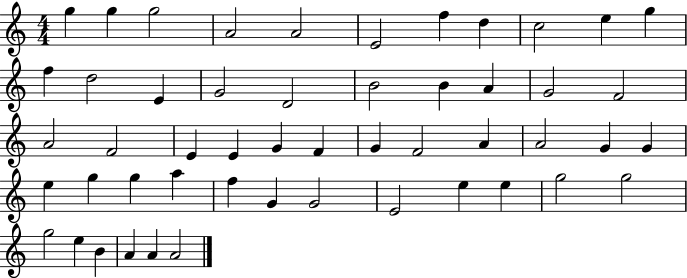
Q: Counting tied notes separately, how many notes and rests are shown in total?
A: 51